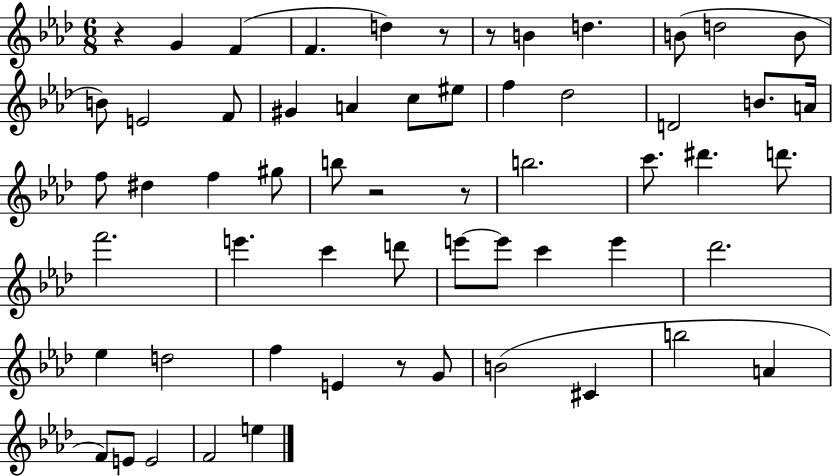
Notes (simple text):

R/q G4/q F4/q F4/q. D5/q R/e R/e B4/q D5/q. B4/e D5/h B4/e B4/e E4/h F4/e G#4/q A4/q C5/e E#5/e F5/q Db5/h D4/h B4/e. A4/s F5/e D#5/q F5/q G#5/e B5/e R/h R/e B5/h. C6/e. D#6/q. D6/e. F6/h. E6/q. C6/q D6/e E6/e E6/e C6/q E6/q Db6/h. Eb5/q D5/h F5/q E4/q R/e G4/e B4/h C#4/q B5/h A4/q F4/e E4/e E4/h F4/h E5/q